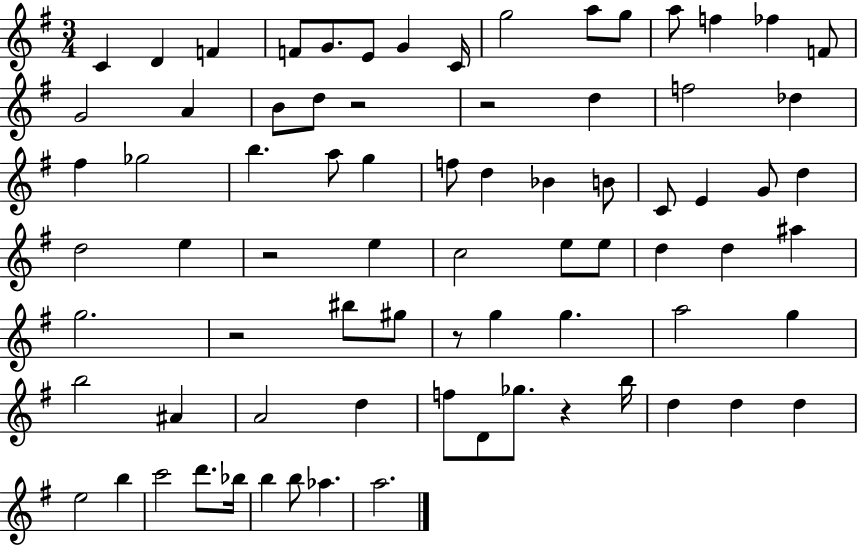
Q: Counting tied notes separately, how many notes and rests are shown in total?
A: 77